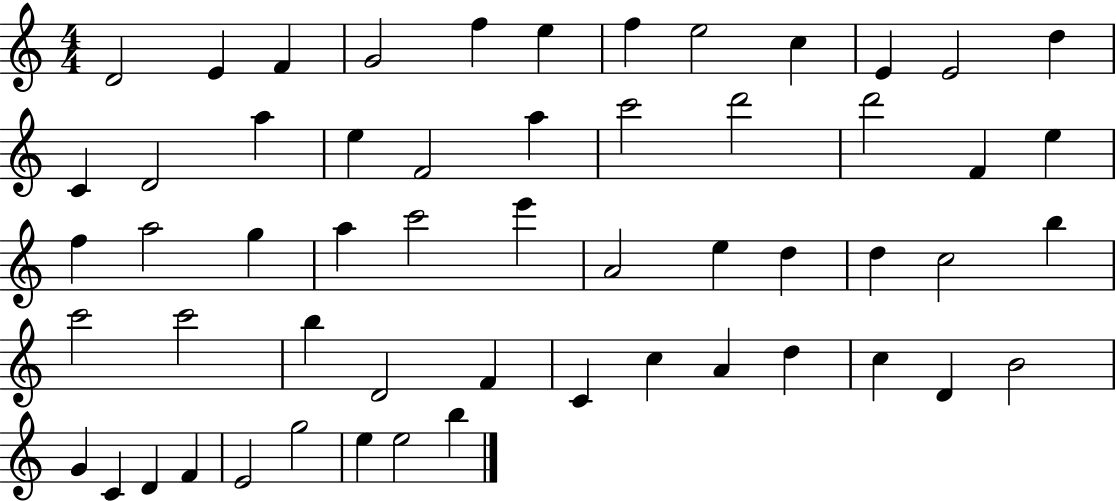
{
  \clef treble
  \numericTimeSignature
  \time 4/4
  \key c \major
  d'2 e'4 f'4 | g'2 f''4 e''4 | f''4 e''2 c''4 | e'4 e'2 d''4 | \break c'4 d'2 a''4 | e''4 f'2 a''4 | c'''2 d'''2 | d'''2 f'4 e''4 | \break f''4 a''2 g''4 | a''4 c'''2 e'''4 | a'2 e''4 d''4 | d''4 c''2 b''4 | \break c'''2 c'''2 | b''4 d'2 f'4 | c'4 c''4 a'4 d''4 | c''4 d'4 b'2 | \break g'4 c'4 d'4 f'4 | e'2 g''2 | e''4 e''2 b''4 | \bar "|."
}